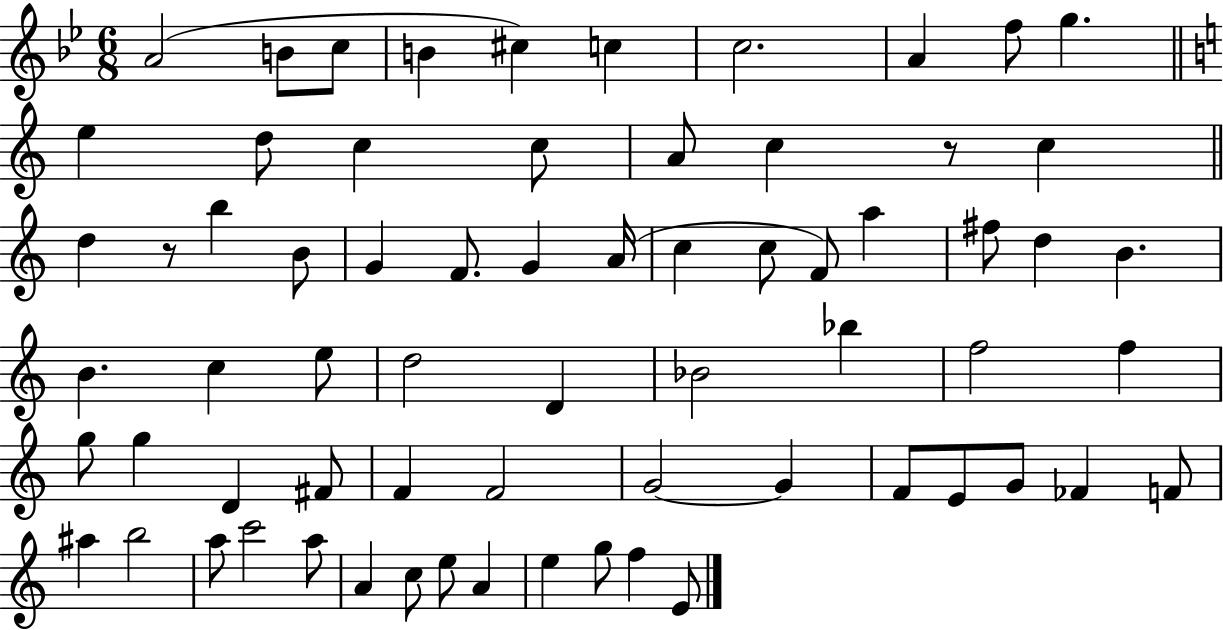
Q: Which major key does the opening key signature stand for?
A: Bb major